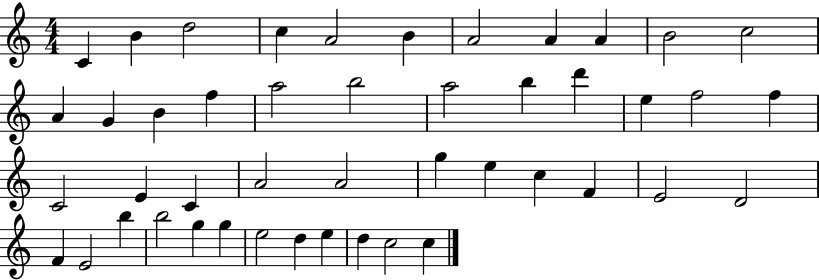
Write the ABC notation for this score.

X:1
T:
M:4/4
L:1/8
K:C
C2 B2 d4 | c2 A4 B2 | A4 A2 A2 | B4 c4 |
A2 G2 B2 f2 | a4 b4 | a4 b2 d'2 | e2 f4 f2 |
C4 E2 C2 | A4 A4 | g2 e2 c2 F2 | E4 D4 |
F2 E4 b2 | b4 g2 g2 | e4 d2 e2 | d2 c4 c2 |]